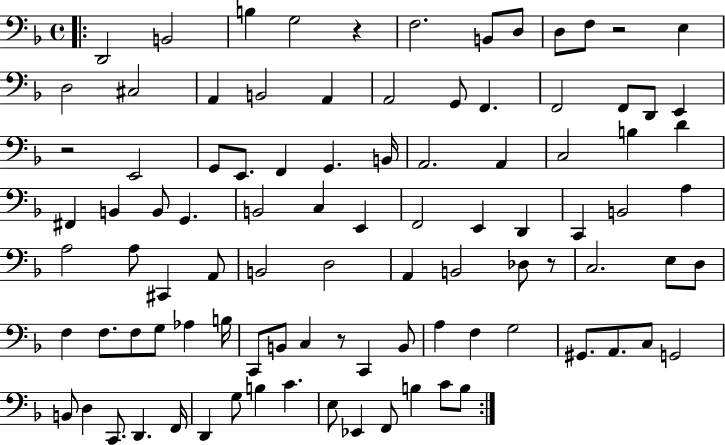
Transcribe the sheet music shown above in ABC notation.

X:1
T:
M:C
L:1/8
K:F clef=bass
|: D,,4 =B,,4 | =B,2 G,4 z2 | F,6 =B,, D, | D, F, z4 E,2 |
D,4 ^C,4 | A,,2 =B,,4 A,,2 | A,,4 G,, F,,3 | F,,4 F,, D,, E,,2 |
z4 E,,4 | G,, E,,3/2 F,,2 G,,3 =B,,/2 | A,,6 A,,2 | C,4 =B,2 D2 |
^F,,2 =B,,2 =B,, G,,3 | =B,,4 C,2 E,,2 | F,,4 E,,2 D,,2 | C,,2 =B,,4 A,2 |
A,4 A, ^C,,2 A,, | =B,,4 D,4 | A,,2 =B,,4 _D, z | C,6 E, D, |
F,2 F,3/2 F, G, _A,2 =B,/2 | C,, =B,, C,2 z C,,2 =B,, | A,2 F,2 G,4 | ^G,,3/2 A,,3/2 C, =G,,4 |
=B,, D,2 C,,3/2 D,,3 F,,/2 | D,,2 G, =B,2 C3 | E, _E,,2 F,, =B,2 C =B, :|